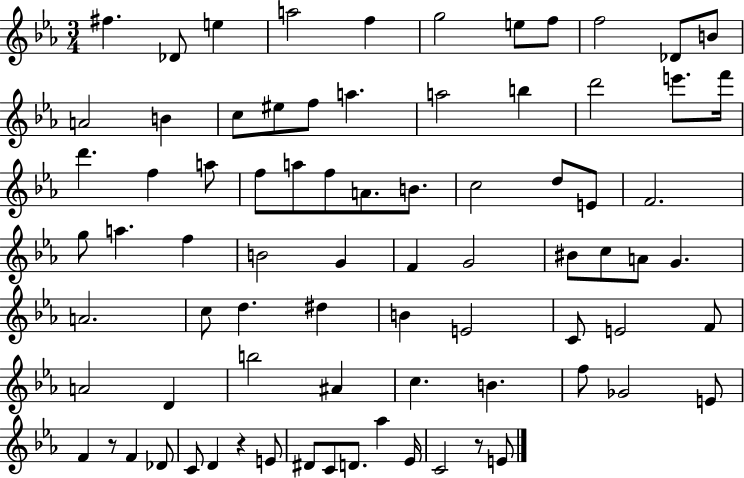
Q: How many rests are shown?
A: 3